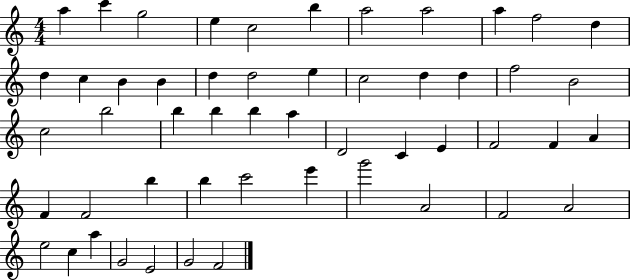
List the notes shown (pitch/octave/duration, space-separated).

A5/q C6/q G5/h E5/q C5/h B5/q A5/h A5/h A5/q F5/h D5/q D5/q C5/q B4/q B4/q D5/q D5/h E5/q C5/h D5/q D5/q F5/h B4/h C5/h B5/h B5/q B5/q B5/q A5/q D4/h C4/q E4/q F4/h F4/q A4/q F4/q F4/h B5/q B5/q C6/h E6/q G6/h A4/h F4/h A4/h E5/h C5/q A5/q G4/h E4/h G4/h F4/h